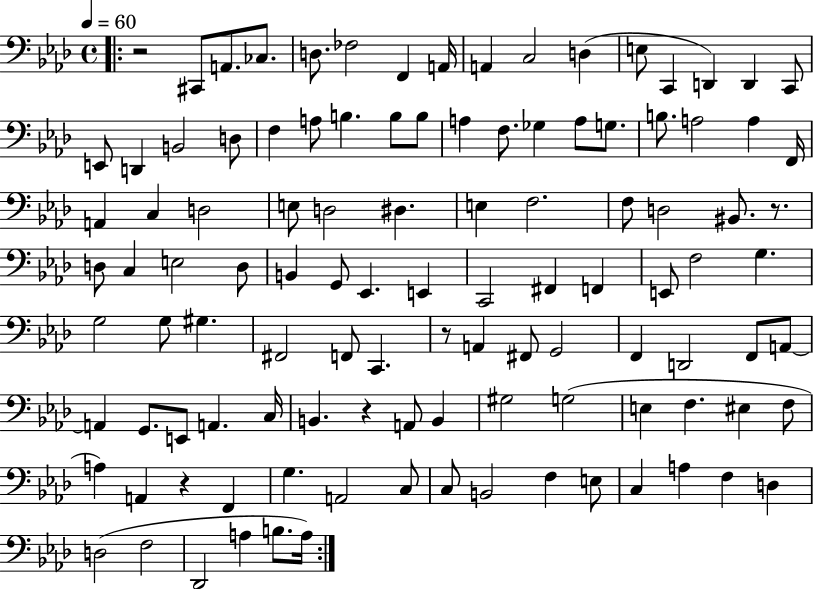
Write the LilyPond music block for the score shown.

{
  \clef bass
  \time 4/4
  \defaultTimeSignature
  \key aes \major
  \tempo 4 = 60
  \repeat volta 2 { \bar ".|:" r2 cis,8 a,8. ces8. | d8. fes2 f,4 a,16 | a,4 c2 d4( | e8 c,4 d,4) d,4 c,8 | \break e,8 d,4 b,2 d8 | f4 a8 b4. b8 b8 | a4 f8. ges4 a8 g8. | b8. a2 a4 f,16 | \break a,4 c4 d2 | e8 d2 dis4. | e4 f2. | f8 d2 bis,8. r8. | \break d8 c4 e2 d8 | b,4 g,8 ees,4. e,4 | c,2 fis,4 f,4 | e,8 f2 g4. | \break g2 g8 gis4. | fis,2 f,8 c,4. | r8 a,4 fis,8 g,2 | f,4 d,2 f,8 a,8~ | \break a,4 g,8. e,8 a,4. c16 | b,4. r4 a,8 b,4 | gis2 g2( | e4 f4. eis4 f8 | \break a4) a,4 r4 f,4 | g4. a,2 c8 | c8 b,2 f4 e8 | c4 a4 f4 d4 | \break d2( f2 | des,2 a4 b8. a16) | }
}